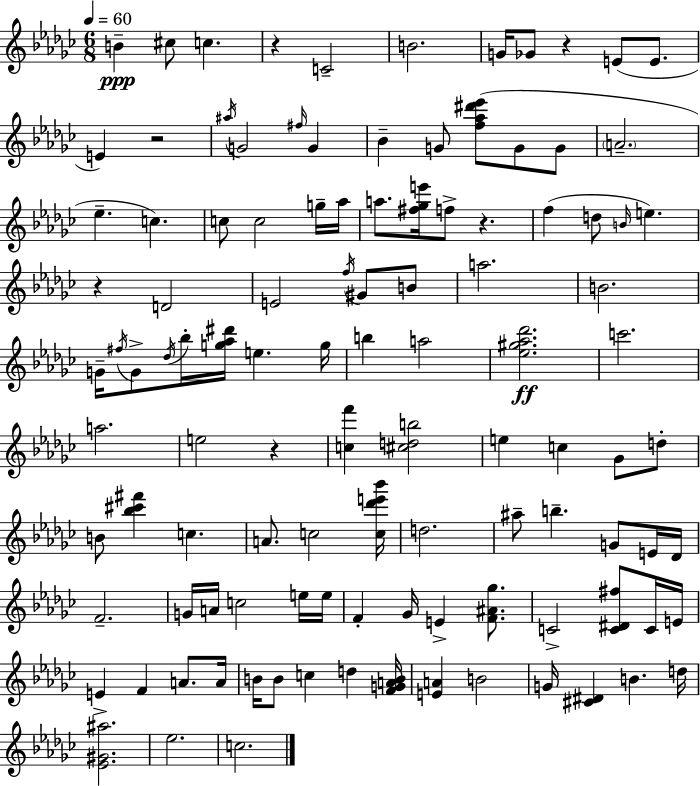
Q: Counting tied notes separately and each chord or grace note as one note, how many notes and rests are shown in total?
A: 110